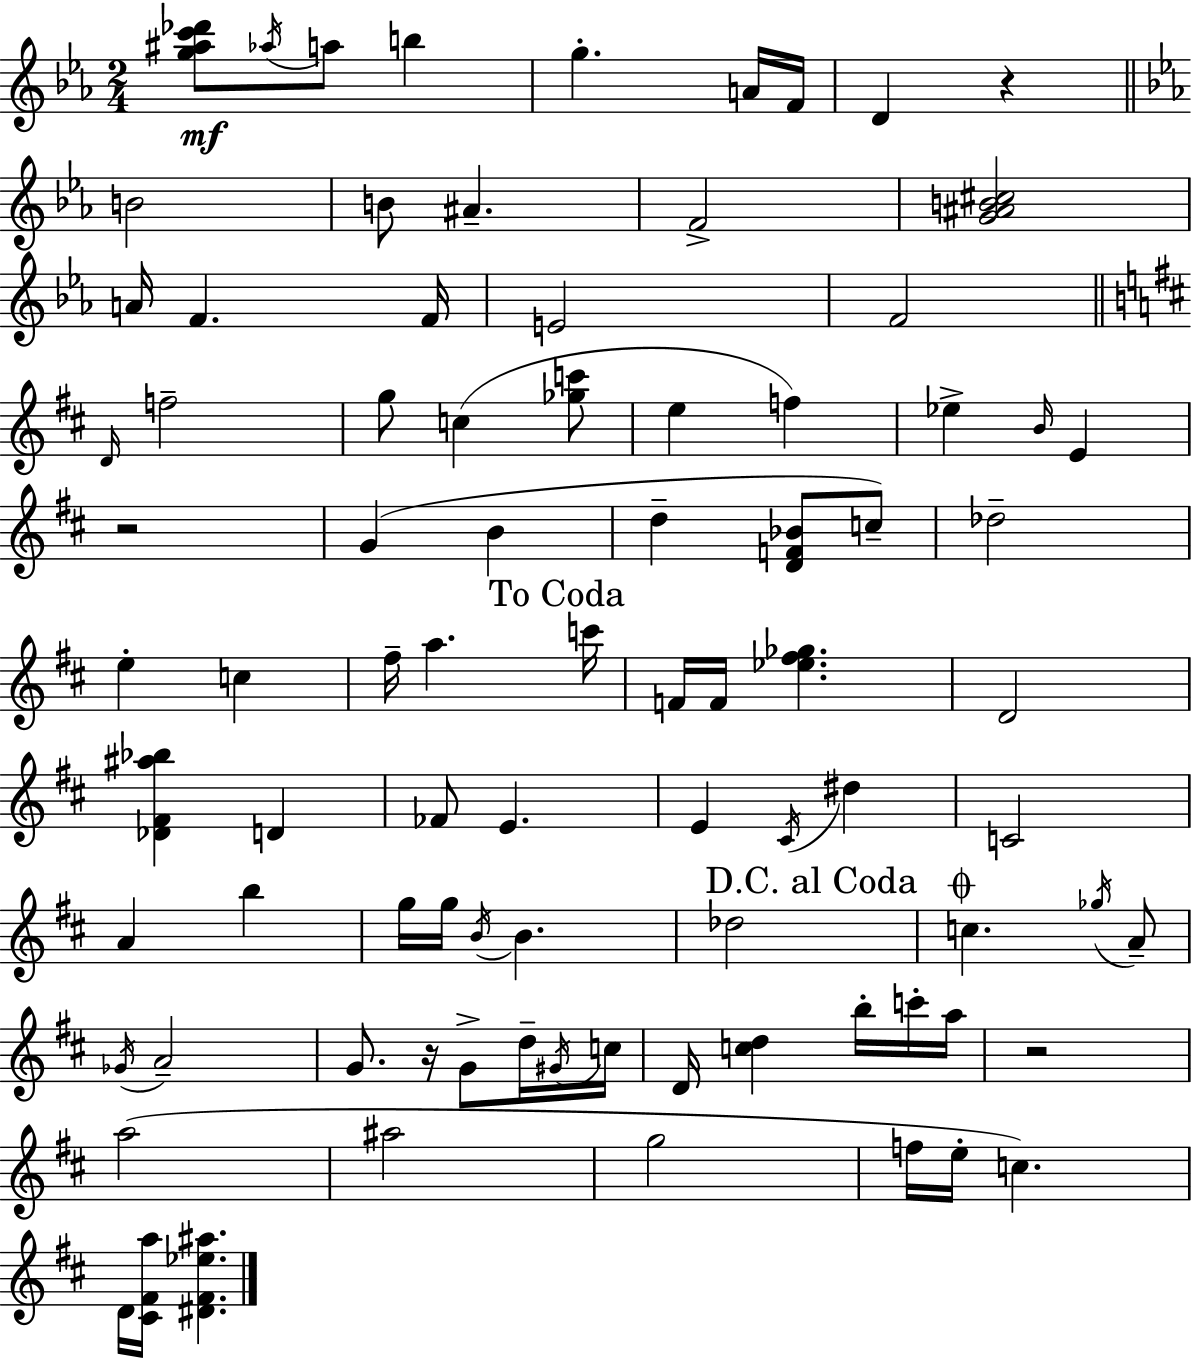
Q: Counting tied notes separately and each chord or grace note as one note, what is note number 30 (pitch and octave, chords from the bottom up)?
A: B4